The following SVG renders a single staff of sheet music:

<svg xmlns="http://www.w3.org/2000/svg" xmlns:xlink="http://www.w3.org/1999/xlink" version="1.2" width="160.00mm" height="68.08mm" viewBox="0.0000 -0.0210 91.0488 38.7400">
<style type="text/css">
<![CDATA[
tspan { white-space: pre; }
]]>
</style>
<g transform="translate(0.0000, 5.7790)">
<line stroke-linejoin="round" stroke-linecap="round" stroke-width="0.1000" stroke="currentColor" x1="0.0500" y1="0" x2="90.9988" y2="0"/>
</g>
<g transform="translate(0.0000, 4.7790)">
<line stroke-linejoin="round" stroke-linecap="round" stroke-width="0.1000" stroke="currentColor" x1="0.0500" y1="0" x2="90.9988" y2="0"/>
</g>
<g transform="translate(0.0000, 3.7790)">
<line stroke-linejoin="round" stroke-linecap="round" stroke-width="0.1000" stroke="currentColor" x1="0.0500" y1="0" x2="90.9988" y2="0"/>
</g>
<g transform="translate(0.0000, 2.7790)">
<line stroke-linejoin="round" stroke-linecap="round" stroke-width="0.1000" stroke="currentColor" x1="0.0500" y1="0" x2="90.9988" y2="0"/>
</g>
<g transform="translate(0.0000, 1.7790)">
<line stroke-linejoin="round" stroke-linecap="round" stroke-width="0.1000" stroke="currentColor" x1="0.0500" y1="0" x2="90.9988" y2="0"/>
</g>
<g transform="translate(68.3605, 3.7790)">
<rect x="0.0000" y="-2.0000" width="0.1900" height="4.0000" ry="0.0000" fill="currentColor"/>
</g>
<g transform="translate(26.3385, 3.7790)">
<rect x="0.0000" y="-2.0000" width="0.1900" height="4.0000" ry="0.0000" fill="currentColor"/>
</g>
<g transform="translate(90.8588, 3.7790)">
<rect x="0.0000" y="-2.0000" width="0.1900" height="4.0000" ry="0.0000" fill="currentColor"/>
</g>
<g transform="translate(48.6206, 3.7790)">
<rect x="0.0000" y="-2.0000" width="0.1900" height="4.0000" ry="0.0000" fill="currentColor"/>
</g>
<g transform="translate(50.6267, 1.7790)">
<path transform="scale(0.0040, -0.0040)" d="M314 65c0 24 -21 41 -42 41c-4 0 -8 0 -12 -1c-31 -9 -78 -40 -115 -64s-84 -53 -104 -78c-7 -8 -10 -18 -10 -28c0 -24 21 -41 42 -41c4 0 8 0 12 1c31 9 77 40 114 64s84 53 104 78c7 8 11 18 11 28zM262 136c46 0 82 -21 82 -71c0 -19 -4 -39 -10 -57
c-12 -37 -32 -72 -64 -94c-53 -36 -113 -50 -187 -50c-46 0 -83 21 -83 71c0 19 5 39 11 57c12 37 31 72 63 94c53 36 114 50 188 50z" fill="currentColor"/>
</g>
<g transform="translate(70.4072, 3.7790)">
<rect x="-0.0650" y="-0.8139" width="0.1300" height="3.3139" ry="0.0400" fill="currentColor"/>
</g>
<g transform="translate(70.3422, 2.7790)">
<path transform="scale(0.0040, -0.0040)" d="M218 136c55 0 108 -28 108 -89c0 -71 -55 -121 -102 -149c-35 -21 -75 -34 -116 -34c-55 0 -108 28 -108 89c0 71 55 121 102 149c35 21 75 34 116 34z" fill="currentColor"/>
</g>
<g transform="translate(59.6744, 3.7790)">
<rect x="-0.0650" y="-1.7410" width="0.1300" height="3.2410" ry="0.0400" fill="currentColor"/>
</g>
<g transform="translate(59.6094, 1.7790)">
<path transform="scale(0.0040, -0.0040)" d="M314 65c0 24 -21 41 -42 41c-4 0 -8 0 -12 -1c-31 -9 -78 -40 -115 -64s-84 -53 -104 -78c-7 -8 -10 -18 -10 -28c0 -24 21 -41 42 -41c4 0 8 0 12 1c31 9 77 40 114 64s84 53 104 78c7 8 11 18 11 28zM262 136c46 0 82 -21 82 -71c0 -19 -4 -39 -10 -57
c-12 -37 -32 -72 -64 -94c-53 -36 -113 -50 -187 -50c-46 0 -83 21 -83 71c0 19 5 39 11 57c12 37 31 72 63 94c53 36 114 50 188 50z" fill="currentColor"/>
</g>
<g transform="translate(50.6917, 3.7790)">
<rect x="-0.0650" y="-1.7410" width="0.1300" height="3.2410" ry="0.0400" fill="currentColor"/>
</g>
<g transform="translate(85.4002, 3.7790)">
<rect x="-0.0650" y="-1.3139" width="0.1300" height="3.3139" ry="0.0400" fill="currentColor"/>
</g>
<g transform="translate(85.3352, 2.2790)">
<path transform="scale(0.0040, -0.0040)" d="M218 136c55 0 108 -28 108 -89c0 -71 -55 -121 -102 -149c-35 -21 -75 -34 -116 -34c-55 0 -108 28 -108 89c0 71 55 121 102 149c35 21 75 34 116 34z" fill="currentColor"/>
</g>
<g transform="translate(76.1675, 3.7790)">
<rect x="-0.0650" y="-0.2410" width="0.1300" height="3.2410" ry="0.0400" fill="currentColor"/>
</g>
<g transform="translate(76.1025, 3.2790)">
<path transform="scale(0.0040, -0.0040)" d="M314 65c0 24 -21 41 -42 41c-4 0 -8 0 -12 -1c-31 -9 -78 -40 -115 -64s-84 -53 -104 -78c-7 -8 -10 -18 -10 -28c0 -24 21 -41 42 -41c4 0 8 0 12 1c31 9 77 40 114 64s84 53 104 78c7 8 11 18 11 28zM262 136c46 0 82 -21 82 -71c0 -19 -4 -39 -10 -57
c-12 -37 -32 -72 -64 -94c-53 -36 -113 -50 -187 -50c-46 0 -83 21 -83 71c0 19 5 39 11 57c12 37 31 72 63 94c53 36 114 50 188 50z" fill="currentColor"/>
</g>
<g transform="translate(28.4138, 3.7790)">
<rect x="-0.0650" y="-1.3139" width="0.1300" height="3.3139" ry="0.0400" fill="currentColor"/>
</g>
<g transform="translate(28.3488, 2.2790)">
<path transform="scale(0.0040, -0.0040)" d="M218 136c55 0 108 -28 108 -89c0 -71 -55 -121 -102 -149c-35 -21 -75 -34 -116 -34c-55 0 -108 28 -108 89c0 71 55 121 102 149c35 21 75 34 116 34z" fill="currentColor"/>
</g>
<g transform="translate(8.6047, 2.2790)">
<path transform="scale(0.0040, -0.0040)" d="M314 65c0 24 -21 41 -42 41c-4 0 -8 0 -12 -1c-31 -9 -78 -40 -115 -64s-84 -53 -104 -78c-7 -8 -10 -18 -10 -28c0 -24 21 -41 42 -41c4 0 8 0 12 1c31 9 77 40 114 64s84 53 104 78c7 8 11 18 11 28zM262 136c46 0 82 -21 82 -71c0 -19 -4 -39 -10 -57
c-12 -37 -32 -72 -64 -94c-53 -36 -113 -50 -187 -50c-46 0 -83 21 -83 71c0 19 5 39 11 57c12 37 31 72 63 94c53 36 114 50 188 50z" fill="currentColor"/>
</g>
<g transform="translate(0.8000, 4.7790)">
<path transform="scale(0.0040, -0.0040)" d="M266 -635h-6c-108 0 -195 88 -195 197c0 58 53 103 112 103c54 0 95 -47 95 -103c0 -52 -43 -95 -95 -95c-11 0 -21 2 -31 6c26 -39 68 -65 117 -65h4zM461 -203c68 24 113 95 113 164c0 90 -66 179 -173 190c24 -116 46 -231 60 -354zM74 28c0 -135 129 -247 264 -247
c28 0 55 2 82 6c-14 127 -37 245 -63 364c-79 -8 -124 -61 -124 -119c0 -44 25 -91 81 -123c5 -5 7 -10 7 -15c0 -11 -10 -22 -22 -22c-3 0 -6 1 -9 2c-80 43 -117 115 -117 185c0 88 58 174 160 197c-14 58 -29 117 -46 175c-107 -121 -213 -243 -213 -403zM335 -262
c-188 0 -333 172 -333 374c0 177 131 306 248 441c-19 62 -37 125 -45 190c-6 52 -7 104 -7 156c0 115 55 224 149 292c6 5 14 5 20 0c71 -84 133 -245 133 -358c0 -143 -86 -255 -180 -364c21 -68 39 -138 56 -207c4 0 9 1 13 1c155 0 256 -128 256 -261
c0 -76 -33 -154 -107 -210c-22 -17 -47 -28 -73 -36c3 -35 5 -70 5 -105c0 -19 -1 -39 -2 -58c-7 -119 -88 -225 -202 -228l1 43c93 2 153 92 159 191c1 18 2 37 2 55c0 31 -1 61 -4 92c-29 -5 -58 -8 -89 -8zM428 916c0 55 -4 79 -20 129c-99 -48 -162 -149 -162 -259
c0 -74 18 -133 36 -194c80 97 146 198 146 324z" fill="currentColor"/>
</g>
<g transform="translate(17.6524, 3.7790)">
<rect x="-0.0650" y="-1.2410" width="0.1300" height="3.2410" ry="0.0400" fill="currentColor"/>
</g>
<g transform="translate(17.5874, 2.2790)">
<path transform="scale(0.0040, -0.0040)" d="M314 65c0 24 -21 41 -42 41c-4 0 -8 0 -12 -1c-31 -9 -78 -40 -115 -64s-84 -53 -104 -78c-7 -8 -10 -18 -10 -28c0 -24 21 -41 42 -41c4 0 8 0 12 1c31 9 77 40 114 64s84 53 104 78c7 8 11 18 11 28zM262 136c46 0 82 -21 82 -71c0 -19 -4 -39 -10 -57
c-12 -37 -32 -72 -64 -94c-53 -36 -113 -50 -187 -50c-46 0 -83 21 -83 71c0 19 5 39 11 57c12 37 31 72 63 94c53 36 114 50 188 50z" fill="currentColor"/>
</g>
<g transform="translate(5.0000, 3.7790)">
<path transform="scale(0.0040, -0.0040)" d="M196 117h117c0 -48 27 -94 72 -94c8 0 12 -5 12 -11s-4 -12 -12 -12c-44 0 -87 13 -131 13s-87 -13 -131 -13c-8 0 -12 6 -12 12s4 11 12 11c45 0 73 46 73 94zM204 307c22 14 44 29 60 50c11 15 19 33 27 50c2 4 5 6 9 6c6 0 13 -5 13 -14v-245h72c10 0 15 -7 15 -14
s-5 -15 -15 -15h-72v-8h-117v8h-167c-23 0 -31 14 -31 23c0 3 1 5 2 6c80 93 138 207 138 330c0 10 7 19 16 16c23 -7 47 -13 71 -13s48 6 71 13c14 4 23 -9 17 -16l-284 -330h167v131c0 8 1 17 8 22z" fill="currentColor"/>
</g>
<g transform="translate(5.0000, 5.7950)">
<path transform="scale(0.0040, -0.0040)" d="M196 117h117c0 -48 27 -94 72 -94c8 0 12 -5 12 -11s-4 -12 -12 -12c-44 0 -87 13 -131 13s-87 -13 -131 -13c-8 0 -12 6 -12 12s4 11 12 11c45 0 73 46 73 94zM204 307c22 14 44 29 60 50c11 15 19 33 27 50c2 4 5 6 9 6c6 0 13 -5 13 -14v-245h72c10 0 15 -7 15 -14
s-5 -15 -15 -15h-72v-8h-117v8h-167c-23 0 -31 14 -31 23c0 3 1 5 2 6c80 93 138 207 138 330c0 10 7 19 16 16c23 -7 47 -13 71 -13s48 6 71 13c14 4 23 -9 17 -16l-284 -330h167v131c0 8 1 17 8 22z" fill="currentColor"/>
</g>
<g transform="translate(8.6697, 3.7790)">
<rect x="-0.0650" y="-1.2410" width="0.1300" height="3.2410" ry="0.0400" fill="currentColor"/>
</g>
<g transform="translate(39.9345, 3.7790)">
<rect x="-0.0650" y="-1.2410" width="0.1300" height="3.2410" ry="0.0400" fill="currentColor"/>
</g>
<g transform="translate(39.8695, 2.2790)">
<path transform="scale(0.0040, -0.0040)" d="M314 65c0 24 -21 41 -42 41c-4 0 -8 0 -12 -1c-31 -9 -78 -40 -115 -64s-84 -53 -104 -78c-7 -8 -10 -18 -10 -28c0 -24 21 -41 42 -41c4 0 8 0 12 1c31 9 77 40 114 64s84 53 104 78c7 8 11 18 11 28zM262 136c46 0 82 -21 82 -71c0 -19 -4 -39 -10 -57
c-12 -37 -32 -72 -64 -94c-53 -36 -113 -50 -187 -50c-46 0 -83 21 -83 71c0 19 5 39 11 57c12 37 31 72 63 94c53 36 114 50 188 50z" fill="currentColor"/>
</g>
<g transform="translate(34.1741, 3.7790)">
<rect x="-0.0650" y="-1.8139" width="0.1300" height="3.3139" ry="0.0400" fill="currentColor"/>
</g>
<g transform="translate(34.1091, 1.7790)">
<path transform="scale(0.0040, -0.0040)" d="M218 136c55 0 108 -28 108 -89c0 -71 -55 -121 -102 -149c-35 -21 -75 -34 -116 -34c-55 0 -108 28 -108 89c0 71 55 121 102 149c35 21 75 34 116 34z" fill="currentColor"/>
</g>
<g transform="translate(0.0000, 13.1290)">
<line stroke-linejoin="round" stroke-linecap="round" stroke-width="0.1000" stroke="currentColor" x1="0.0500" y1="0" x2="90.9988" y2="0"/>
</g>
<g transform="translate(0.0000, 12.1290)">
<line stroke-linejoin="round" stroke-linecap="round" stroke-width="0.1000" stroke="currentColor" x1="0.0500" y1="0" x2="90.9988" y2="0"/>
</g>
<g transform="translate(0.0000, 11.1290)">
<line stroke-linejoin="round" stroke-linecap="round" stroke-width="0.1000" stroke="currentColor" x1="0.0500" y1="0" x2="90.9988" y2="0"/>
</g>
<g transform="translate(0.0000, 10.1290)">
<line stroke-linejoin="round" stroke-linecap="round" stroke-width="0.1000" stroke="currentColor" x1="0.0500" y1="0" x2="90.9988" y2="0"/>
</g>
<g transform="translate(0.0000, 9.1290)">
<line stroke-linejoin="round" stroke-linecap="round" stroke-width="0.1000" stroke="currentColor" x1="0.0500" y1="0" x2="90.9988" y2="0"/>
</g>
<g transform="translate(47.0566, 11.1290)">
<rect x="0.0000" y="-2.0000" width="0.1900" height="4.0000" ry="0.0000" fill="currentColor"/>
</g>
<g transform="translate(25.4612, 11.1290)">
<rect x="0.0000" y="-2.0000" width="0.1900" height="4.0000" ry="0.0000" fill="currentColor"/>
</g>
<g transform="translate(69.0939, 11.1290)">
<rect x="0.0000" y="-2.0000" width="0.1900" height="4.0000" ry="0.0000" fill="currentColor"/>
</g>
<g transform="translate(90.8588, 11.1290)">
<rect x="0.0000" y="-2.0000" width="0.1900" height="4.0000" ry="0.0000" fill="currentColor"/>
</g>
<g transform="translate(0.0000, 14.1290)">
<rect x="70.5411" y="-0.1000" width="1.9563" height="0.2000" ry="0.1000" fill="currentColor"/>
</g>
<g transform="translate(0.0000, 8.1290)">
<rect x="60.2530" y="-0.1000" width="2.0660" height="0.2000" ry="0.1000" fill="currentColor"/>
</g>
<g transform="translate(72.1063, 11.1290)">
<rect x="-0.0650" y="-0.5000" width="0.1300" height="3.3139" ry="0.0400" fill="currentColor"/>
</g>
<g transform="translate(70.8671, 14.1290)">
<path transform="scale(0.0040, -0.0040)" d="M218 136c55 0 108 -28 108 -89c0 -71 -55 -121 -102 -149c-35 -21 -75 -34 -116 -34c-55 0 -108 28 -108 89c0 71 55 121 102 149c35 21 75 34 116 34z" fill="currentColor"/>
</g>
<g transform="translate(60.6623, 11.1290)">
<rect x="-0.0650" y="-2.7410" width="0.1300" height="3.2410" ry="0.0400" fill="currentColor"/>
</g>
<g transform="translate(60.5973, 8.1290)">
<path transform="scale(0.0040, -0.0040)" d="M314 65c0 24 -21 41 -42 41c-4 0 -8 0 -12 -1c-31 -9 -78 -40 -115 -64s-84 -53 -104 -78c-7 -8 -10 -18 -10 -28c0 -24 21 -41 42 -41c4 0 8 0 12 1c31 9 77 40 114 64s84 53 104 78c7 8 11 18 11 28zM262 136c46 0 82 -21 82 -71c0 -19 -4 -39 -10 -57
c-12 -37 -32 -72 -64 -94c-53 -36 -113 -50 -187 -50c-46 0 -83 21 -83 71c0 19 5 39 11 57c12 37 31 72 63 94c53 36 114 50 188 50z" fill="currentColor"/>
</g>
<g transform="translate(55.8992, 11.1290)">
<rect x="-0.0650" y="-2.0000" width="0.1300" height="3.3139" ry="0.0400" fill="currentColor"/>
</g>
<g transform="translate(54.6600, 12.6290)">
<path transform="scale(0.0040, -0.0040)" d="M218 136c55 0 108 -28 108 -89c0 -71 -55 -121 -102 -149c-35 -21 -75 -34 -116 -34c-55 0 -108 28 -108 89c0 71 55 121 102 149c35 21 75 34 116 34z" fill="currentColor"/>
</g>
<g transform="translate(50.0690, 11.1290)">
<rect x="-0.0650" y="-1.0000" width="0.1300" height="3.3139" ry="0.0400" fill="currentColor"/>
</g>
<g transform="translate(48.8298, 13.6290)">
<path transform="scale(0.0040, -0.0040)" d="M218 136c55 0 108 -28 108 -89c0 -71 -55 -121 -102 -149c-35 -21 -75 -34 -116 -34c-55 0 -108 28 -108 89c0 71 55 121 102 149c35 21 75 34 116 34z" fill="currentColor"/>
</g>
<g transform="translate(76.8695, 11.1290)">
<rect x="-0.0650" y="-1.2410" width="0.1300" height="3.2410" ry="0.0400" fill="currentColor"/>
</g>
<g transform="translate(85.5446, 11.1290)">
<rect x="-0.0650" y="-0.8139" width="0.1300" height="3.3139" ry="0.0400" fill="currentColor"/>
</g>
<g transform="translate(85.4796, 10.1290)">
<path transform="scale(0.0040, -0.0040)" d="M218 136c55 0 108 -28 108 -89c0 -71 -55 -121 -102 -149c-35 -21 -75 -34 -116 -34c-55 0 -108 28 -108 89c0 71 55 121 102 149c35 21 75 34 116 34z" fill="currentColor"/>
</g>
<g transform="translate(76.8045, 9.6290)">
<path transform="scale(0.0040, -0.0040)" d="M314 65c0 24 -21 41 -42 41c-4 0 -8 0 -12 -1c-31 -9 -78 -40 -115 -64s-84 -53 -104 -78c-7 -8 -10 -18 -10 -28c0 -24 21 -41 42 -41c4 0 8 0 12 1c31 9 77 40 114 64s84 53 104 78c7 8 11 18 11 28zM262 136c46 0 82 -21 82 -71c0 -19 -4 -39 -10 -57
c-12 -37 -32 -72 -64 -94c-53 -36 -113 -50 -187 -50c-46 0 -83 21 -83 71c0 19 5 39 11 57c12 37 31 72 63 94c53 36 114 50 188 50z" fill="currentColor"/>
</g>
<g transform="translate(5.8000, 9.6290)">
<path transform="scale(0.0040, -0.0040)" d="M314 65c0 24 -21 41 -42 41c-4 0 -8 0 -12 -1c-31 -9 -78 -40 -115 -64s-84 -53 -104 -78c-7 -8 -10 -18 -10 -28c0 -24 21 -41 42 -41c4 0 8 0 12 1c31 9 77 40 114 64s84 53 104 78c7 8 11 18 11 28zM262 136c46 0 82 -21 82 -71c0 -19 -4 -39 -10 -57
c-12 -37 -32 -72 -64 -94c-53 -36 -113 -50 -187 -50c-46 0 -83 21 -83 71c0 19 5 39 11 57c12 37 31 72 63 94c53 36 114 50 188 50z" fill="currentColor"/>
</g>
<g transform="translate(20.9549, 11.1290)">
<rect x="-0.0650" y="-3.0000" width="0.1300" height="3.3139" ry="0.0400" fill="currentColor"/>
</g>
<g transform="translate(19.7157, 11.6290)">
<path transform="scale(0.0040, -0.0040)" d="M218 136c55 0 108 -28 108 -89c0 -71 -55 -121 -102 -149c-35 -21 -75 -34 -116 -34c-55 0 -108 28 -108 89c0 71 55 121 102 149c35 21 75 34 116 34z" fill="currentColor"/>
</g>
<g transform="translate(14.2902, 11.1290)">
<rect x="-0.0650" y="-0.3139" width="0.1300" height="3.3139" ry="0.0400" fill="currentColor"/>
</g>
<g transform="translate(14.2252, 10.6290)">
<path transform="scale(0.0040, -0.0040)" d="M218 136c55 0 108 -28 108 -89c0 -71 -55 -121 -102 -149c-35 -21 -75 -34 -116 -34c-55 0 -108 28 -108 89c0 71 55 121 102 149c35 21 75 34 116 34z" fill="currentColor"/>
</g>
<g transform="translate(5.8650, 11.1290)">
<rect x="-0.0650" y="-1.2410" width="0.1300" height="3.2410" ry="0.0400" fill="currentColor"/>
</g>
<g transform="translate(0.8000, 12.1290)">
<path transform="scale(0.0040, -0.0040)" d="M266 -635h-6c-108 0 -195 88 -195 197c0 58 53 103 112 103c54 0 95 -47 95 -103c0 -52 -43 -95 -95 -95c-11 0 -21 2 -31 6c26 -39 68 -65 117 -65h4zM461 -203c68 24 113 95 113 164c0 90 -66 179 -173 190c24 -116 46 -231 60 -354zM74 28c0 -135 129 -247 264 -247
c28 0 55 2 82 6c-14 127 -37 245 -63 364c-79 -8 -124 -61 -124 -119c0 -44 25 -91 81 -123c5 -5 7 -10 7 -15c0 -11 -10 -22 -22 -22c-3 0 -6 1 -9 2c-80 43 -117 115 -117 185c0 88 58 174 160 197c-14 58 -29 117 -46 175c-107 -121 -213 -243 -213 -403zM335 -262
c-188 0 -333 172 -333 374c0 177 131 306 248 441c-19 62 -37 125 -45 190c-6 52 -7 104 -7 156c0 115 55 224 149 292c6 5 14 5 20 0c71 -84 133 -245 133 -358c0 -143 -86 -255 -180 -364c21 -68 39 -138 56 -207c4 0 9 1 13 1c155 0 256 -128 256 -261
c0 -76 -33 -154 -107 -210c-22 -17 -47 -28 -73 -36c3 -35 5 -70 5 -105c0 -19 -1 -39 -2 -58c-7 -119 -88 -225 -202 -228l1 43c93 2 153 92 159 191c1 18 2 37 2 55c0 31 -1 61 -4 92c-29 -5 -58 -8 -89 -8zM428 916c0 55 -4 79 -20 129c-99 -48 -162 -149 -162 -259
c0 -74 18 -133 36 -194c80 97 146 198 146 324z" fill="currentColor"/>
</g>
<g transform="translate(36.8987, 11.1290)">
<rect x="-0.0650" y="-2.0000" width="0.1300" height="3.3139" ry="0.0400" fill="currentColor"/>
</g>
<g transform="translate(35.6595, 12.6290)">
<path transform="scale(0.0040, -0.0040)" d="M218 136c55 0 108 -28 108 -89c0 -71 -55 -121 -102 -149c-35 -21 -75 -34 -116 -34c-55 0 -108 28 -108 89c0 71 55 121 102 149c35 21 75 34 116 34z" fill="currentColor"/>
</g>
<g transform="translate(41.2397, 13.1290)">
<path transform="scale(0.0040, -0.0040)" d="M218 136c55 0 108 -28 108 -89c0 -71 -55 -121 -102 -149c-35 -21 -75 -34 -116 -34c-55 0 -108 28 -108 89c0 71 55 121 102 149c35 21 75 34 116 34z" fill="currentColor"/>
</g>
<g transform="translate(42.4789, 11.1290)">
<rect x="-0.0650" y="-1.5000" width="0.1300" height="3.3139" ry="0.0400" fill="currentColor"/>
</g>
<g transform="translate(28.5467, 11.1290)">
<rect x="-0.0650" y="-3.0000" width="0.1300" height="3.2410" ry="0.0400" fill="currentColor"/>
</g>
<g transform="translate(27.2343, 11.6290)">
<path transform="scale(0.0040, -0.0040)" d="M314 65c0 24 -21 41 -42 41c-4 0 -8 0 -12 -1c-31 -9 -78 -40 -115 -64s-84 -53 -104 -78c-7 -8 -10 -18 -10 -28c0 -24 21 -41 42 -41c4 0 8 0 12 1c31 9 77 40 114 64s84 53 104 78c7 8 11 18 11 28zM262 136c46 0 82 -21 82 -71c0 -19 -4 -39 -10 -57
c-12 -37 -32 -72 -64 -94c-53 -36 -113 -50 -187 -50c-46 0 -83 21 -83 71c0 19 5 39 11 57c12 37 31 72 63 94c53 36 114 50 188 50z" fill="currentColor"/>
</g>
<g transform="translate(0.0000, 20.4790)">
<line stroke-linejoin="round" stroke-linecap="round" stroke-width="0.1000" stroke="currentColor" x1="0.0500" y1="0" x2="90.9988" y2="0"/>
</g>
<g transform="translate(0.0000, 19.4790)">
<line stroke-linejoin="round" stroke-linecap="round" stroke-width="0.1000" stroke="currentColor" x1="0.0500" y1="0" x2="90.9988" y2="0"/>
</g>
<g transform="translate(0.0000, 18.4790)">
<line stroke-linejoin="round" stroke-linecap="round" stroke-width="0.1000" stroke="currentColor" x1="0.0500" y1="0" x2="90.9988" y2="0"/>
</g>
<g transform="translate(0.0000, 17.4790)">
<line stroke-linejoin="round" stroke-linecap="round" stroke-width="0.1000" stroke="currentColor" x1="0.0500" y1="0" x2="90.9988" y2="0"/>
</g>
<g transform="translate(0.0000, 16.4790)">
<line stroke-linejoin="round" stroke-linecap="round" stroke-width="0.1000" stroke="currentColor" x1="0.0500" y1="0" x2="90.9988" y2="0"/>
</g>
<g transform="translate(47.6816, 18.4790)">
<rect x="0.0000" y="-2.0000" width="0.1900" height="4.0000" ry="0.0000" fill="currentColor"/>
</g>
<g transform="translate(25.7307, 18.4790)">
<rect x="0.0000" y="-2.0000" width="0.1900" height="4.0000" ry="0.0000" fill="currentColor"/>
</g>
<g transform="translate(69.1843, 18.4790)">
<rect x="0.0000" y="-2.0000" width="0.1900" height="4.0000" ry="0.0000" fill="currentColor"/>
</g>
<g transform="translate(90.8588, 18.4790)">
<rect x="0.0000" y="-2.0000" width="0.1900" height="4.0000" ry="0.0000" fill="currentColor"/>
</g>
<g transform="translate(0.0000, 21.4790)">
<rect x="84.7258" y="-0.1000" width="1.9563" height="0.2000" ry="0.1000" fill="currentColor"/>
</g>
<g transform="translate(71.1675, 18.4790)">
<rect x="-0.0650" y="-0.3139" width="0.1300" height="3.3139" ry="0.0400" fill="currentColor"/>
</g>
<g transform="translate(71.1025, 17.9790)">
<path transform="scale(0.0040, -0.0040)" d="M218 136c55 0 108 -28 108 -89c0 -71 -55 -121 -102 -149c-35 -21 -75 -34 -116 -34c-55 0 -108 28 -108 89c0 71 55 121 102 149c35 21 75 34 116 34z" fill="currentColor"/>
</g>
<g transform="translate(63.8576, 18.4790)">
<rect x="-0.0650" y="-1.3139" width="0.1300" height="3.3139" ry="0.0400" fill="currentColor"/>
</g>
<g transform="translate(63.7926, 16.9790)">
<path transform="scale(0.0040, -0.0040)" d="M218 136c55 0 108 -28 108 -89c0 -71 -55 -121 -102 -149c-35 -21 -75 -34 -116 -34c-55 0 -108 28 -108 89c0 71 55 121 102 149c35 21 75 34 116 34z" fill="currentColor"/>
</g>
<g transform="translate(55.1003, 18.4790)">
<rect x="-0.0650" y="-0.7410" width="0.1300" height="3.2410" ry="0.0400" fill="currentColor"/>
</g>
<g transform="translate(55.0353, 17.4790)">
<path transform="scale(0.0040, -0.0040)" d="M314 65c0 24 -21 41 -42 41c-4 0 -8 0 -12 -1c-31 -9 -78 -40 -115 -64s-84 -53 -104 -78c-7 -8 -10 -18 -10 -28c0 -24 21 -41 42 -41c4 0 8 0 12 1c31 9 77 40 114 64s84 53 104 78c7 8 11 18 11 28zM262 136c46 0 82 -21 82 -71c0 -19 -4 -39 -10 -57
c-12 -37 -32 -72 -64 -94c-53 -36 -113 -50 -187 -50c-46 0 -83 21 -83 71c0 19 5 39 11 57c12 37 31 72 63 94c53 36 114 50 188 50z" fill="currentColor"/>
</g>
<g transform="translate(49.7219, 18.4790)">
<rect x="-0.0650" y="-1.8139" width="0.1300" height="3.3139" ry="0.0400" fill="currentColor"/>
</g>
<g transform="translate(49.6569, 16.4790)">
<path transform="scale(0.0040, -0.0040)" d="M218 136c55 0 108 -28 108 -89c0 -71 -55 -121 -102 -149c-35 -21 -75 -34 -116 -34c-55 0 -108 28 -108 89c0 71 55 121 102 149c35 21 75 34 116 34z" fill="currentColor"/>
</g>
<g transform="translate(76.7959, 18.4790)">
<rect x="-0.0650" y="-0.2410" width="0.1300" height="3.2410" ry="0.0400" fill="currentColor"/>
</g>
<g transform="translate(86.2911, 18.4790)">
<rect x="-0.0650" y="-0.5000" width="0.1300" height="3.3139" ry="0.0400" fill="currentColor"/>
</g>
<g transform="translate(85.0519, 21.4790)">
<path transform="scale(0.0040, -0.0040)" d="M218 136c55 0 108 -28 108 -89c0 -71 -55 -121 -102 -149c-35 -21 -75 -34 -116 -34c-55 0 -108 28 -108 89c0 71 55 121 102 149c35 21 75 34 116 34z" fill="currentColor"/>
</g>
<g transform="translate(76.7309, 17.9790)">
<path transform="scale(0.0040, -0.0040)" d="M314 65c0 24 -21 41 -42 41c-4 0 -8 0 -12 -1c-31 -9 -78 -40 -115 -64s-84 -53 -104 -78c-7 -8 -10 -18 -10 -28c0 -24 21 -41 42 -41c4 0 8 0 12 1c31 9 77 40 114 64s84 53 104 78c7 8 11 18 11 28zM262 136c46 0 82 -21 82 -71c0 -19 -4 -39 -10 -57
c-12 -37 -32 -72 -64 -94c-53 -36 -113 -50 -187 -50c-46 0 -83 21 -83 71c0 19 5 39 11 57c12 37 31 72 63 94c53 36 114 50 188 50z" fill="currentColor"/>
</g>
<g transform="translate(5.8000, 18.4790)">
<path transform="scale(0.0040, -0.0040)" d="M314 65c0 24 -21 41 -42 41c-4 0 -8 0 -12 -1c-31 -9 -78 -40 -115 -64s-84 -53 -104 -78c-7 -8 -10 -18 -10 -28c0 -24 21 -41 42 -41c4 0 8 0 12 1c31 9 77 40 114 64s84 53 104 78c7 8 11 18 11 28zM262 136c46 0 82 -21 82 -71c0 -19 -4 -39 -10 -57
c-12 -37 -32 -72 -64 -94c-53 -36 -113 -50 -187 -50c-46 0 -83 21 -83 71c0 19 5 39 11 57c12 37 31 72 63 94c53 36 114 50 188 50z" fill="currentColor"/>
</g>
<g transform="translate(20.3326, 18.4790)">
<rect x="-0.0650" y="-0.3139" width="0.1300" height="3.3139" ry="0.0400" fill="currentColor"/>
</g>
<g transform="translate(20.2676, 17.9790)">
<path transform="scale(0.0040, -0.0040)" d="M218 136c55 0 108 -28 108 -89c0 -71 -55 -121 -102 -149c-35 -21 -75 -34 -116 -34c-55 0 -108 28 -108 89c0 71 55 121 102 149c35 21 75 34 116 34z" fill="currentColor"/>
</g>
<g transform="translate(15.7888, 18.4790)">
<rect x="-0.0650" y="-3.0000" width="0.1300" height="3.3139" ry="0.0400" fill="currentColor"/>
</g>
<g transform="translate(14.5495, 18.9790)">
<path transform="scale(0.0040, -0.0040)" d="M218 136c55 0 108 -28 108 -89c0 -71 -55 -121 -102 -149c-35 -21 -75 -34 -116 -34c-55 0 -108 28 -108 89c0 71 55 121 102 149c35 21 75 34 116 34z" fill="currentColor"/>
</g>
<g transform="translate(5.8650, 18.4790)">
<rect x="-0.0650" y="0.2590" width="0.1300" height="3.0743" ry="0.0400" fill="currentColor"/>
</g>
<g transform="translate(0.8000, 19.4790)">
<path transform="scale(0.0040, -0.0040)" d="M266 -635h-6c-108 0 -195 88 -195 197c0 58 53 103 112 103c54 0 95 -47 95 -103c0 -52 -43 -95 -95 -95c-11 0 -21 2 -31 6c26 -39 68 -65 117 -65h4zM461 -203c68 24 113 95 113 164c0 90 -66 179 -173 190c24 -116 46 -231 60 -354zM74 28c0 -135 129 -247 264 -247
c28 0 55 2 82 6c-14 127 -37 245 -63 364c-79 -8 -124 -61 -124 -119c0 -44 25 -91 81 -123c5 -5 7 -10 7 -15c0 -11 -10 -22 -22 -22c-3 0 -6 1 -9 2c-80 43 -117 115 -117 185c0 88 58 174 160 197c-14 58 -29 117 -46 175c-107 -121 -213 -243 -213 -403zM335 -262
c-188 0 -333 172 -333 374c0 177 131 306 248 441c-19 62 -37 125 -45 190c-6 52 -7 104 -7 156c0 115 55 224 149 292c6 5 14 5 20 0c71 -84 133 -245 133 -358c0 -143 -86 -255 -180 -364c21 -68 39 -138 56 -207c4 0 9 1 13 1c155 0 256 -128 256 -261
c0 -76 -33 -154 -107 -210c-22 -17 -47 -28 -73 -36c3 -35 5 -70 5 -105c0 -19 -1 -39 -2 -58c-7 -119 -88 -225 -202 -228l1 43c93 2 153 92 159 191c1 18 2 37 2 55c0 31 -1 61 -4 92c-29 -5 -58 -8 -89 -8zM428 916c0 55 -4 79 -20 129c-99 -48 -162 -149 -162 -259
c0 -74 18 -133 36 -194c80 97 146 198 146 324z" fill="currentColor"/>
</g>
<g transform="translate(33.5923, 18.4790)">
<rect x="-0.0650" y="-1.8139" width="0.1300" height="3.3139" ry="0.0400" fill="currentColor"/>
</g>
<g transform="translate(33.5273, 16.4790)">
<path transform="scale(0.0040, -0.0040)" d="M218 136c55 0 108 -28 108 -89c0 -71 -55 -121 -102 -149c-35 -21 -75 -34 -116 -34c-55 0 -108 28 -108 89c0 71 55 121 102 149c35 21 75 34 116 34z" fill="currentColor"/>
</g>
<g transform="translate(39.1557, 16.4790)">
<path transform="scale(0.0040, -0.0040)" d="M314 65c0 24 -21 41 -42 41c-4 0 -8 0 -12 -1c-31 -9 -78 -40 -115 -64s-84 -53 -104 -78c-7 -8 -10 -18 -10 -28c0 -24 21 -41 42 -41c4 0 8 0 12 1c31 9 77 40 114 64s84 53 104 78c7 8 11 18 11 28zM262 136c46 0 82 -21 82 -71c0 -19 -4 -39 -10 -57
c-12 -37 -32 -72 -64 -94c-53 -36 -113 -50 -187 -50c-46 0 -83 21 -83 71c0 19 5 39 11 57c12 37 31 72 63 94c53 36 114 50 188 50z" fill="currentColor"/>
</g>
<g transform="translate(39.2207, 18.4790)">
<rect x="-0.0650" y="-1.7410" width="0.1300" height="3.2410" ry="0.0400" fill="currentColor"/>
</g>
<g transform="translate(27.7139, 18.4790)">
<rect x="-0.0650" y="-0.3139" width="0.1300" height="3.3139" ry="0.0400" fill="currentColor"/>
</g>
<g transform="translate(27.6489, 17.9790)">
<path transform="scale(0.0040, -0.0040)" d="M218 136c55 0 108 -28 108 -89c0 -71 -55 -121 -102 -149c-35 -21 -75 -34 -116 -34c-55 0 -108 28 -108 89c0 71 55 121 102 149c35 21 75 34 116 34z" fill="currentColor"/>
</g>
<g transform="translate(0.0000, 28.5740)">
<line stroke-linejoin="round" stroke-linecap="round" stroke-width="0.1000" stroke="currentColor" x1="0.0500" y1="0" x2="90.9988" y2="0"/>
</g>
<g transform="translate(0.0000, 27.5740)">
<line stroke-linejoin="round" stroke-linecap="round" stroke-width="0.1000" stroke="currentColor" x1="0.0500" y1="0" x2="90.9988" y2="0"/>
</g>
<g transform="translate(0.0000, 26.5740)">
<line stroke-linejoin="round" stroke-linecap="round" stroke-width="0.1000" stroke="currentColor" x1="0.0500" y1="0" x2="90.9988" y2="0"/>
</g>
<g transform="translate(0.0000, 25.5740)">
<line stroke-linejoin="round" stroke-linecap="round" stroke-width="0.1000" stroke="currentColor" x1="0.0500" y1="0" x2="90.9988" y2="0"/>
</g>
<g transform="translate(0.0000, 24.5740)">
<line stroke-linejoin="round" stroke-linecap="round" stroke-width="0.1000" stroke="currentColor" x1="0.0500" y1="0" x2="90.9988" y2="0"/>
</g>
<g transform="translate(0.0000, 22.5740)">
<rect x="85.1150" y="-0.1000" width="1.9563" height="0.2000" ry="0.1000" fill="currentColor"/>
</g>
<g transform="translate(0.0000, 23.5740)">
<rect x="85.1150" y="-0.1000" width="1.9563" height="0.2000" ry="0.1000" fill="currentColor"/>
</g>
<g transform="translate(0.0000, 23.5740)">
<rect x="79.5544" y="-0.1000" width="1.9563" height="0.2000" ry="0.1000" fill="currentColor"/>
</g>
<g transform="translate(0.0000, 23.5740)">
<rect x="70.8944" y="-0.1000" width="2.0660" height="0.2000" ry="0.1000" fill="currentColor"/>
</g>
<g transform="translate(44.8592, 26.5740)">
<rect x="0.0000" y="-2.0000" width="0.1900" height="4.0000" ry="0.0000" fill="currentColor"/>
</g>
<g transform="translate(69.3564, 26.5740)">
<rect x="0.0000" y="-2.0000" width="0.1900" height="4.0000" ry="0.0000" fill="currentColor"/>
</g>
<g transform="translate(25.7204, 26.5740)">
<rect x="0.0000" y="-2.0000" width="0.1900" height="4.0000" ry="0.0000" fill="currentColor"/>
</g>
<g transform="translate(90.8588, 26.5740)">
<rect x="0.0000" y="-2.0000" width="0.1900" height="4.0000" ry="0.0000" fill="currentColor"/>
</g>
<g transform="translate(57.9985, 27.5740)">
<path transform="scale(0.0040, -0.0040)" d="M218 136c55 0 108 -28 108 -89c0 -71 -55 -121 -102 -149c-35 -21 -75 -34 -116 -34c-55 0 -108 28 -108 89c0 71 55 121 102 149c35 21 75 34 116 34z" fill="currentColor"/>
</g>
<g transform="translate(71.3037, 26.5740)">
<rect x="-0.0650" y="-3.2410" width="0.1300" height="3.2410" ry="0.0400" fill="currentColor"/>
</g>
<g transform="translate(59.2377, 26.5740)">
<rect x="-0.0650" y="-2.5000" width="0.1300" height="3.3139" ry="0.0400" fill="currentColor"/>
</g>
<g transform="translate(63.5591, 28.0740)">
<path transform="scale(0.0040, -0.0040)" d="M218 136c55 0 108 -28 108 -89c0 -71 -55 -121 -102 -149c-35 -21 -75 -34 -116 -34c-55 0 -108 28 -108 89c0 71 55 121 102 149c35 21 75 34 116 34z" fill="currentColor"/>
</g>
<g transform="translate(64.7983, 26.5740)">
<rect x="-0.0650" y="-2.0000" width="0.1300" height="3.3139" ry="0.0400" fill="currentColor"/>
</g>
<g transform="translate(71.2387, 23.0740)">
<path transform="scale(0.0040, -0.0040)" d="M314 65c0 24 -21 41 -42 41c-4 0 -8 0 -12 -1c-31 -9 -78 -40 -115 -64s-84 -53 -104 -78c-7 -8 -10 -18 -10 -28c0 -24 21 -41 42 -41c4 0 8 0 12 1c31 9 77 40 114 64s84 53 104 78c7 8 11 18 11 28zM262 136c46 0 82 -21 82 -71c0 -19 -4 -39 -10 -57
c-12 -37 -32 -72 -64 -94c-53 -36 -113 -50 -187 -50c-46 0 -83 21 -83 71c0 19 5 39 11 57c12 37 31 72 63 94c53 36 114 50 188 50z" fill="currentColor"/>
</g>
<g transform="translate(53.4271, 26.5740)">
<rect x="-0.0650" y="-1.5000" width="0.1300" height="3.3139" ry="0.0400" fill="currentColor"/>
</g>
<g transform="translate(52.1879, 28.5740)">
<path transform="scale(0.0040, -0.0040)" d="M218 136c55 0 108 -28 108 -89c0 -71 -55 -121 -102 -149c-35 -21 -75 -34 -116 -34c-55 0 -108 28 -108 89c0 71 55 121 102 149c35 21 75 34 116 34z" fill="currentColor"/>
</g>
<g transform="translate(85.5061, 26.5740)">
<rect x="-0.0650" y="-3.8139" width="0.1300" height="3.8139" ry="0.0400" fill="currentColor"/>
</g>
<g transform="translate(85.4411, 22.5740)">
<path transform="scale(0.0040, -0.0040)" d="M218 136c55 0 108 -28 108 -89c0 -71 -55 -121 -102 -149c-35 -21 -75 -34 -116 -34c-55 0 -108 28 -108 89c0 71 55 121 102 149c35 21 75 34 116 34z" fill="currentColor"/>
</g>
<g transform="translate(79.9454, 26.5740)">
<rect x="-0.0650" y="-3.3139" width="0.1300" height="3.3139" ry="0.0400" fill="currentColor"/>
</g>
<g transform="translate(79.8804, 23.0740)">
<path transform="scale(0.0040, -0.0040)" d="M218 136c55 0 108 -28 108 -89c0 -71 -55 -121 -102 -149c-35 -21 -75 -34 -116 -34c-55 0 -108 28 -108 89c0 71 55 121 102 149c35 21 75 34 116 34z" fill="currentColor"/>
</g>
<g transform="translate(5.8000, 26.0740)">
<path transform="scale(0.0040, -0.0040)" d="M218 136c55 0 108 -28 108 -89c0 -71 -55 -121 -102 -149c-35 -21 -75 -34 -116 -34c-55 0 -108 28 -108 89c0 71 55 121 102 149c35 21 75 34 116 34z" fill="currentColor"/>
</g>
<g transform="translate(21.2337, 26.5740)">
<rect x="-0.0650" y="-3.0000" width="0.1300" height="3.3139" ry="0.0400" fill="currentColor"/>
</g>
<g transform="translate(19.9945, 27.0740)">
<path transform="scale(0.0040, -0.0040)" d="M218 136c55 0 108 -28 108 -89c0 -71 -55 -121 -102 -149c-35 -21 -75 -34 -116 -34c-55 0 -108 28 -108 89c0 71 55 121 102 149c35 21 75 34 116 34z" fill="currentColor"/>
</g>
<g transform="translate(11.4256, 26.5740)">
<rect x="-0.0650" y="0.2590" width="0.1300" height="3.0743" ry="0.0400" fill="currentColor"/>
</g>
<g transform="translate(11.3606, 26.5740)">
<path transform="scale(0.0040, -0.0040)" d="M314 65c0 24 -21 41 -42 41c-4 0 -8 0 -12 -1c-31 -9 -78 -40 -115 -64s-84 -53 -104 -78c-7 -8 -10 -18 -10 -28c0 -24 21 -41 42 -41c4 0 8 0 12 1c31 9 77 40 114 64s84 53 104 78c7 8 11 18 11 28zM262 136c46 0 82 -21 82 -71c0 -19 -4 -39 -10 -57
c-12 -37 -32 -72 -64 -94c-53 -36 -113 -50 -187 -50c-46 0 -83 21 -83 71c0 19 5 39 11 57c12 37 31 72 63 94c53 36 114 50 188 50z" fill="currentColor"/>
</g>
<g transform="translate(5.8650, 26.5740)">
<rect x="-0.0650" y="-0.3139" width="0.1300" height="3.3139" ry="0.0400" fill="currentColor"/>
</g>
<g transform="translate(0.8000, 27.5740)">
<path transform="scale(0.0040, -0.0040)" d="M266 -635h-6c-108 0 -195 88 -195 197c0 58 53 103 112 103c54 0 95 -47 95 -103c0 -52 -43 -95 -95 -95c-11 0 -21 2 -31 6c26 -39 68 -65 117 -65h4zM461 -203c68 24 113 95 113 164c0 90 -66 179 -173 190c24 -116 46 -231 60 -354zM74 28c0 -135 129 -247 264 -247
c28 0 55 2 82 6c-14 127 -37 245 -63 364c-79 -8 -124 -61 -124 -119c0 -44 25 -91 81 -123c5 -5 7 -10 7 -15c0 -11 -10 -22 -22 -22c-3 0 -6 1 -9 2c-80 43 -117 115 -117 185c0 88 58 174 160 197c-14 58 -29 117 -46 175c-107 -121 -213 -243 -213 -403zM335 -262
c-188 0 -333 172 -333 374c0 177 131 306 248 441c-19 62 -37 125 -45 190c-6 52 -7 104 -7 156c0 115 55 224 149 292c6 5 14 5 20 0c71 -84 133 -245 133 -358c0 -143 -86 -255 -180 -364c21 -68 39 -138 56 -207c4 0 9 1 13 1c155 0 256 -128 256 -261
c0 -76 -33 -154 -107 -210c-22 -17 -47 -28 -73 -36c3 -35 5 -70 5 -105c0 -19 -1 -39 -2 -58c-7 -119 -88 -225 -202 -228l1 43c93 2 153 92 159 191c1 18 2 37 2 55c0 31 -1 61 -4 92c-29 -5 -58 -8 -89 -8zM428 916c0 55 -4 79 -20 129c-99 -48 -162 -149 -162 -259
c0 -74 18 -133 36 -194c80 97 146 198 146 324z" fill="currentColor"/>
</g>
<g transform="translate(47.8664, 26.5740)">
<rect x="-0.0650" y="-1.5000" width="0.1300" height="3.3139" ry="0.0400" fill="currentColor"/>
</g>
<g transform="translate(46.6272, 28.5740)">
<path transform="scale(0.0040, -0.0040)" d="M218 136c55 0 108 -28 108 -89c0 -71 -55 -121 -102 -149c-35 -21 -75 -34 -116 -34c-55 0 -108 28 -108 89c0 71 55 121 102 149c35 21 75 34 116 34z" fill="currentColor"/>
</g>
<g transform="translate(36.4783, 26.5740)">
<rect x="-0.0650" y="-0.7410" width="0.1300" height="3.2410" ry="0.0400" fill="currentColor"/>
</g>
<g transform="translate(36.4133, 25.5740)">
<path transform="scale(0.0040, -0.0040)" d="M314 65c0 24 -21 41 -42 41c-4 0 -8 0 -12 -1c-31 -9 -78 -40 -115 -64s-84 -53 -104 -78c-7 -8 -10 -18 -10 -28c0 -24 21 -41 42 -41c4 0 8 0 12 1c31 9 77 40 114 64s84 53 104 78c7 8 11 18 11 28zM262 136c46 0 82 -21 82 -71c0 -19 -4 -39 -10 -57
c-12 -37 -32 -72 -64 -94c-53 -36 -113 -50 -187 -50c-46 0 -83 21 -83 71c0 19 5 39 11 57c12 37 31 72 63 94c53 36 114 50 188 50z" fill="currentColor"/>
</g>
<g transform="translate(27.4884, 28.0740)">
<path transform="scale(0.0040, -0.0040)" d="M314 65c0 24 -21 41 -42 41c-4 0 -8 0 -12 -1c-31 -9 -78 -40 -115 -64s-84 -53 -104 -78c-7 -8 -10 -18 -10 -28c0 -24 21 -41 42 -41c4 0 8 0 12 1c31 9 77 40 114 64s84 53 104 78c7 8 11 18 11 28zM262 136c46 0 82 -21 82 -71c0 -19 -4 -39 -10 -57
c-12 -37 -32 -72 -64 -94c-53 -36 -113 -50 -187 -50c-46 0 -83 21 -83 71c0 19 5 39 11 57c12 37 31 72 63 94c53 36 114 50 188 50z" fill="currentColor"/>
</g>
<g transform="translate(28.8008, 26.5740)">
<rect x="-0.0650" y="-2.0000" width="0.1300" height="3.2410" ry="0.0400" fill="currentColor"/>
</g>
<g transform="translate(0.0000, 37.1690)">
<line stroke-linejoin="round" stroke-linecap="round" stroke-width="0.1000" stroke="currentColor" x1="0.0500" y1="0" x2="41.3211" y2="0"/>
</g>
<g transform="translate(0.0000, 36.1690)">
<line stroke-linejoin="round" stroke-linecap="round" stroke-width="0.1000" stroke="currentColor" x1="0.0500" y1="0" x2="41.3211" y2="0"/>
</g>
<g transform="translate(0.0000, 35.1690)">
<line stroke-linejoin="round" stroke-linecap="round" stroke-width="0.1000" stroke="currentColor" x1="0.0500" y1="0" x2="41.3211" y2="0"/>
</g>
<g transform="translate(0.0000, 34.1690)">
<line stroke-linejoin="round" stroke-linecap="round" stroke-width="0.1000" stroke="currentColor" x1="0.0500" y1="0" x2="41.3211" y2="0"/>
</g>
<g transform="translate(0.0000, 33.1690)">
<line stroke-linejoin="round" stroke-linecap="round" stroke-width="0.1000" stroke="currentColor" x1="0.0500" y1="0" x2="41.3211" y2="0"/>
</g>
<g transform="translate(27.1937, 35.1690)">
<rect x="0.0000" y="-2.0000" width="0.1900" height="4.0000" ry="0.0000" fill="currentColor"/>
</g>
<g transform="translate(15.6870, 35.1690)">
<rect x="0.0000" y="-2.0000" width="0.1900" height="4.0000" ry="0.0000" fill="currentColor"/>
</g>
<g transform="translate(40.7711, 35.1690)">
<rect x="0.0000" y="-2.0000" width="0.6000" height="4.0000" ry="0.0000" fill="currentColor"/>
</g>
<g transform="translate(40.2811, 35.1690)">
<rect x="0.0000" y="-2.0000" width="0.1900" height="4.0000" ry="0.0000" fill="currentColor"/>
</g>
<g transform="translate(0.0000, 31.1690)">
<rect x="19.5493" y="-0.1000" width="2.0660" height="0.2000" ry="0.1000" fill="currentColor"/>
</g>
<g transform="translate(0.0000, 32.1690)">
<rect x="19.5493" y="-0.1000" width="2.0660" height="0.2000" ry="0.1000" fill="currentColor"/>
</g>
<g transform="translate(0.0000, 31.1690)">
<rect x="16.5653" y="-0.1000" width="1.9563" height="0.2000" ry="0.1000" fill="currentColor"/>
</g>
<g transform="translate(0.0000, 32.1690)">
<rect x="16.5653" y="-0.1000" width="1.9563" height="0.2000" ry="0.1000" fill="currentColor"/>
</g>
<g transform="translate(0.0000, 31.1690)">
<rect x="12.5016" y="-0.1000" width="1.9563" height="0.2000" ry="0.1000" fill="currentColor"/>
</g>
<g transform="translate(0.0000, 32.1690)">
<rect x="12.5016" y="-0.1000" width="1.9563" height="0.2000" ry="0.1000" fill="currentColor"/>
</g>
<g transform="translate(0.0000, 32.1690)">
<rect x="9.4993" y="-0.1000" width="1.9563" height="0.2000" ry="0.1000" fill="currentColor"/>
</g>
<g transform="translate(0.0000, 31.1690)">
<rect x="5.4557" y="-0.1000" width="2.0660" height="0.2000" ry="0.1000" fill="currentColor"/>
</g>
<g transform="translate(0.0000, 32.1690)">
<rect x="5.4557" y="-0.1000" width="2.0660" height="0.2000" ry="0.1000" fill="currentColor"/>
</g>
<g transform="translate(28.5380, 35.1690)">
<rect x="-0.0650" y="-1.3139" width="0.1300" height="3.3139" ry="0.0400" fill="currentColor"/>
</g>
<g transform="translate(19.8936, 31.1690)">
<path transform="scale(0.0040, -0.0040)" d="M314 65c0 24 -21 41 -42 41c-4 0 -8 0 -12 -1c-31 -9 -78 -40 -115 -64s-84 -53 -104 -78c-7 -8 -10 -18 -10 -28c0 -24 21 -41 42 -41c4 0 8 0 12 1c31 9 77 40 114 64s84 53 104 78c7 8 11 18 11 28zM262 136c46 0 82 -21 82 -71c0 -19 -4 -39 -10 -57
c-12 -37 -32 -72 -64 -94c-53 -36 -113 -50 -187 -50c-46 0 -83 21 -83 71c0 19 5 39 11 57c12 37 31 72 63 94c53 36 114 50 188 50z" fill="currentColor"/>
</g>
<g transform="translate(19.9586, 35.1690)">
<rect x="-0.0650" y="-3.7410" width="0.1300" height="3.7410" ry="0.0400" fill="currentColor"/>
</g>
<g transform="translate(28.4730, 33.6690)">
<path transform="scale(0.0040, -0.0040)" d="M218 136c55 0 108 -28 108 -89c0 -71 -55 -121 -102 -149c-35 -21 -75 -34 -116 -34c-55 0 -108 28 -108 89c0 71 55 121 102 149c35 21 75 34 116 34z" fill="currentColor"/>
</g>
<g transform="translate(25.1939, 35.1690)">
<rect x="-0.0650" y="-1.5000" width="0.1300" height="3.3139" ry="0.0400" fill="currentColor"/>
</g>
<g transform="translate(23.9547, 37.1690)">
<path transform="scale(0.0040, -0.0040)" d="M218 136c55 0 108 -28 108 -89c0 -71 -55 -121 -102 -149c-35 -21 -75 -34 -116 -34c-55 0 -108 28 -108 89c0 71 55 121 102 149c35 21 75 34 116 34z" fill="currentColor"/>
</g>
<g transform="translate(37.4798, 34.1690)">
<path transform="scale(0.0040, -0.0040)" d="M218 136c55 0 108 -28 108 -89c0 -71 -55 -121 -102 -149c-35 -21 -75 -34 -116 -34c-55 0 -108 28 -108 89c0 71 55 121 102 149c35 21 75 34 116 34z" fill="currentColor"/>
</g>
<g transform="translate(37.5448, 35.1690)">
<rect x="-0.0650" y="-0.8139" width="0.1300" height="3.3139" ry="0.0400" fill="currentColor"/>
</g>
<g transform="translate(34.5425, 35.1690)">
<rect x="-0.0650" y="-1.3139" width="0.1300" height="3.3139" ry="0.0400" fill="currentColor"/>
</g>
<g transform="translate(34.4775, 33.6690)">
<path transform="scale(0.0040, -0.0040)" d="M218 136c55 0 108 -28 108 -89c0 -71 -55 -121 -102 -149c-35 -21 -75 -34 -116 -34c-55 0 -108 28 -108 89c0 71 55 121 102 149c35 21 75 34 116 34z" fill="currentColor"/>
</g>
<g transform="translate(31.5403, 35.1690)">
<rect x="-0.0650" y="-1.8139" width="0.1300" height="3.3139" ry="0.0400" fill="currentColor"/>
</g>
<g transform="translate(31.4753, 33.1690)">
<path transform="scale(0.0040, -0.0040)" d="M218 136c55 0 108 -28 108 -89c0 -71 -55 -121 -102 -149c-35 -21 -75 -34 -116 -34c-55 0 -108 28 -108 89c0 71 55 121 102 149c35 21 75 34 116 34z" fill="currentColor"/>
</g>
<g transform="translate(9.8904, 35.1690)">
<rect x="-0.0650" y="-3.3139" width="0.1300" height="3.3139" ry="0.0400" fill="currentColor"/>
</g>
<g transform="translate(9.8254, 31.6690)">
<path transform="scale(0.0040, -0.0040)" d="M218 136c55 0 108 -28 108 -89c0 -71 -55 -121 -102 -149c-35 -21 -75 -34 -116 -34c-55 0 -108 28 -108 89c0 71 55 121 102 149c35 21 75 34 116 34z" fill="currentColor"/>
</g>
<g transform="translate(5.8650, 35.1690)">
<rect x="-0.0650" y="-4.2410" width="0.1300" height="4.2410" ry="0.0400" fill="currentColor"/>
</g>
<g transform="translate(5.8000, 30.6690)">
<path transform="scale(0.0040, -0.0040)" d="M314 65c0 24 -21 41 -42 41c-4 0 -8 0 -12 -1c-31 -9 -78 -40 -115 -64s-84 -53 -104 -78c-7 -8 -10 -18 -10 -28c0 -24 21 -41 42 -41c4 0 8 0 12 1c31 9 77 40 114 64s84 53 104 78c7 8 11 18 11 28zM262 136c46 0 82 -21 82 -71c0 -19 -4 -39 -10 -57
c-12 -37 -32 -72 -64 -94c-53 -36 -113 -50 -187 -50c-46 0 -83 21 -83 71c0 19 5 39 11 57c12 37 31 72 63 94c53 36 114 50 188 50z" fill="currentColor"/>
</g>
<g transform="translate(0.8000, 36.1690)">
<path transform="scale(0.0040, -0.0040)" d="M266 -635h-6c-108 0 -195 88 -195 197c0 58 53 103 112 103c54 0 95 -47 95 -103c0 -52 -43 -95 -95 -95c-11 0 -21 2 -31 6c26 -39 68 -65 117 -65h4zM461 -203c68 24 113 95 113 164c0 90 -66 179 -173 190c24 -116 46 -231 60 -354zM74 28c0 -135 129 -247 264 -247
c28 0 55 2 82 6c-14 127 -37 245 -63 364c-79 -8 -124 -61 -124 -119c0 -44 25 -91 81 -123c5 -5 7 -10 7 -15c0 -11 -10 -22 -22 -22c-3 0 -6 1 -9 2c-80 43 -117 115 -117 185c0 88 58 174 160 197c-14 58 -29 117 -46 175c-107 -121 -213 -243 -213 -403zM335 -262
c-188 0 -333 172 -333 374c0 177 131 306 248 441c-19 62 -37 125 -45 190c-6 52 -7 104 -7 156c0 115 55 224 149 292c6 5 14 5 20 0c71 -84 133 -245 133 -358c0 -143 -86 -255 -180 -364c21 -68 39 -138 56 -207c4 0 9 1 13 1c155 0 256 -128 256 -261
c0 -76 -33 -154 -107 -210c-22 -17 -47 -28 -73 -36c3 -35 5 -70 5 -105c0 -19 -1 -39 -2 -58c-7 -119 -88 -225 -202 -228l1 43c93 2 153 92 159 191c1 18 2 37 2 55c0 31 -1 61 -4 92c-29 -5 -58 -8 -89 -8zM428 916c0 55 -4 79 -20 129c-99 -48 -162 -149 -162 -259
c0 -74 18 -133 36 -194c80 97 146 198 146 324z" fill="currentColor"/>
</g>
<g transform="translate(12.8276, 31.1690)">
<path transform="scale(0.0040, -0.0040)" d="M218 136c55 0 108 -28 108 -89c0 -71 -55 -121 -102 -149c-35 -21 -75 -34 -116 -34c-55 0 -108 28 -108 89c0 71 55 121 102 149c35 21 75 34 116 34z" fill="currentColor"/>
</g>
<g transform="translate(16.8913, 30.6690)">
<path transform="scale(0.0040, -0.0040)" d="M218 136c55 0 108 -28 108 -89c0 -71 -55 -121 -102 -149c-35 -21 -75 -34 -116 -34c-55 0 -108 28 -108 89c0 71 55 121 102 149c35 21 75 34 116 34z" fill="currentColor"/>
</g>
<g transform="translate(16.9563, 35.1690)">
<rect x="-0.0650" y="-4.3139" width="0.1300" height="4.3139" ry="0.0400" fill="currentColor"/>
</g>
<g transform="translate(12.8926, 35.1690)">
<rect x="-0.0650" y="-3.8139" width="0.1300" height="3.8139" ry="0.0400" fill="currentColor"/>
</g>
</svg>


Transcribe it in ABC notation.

X:1
T:
M:4/4
L:1/8
K:C
e4 e4 | e2 f2 e4 | f4 f4 | d2 c4 e2 |
e4 c2 A2 | A4 F2 E2 | D2 F2 a4 | C2 e4 d2 |
B4 A2 c2 | c2 f2 f4 | f2 d4 e2 | c2 c4 C2 |
c2 B4 A2 | F4 d4 | E2 E2 G2 F2 | b4 b2 c'2 |
d'4 b2 c'2 | d'2 c'4 E2 | e2 f2 e2 d2 |]